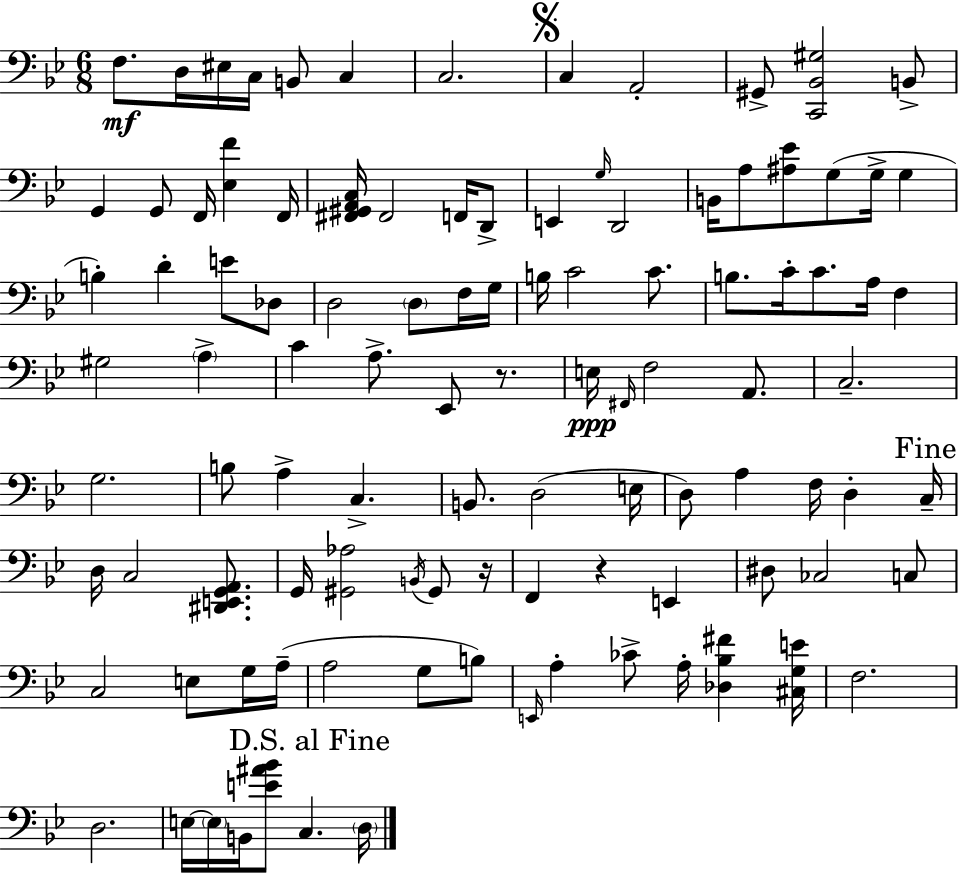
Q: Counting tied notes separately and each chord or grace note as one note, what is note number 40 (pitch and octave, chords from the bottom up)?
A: C4